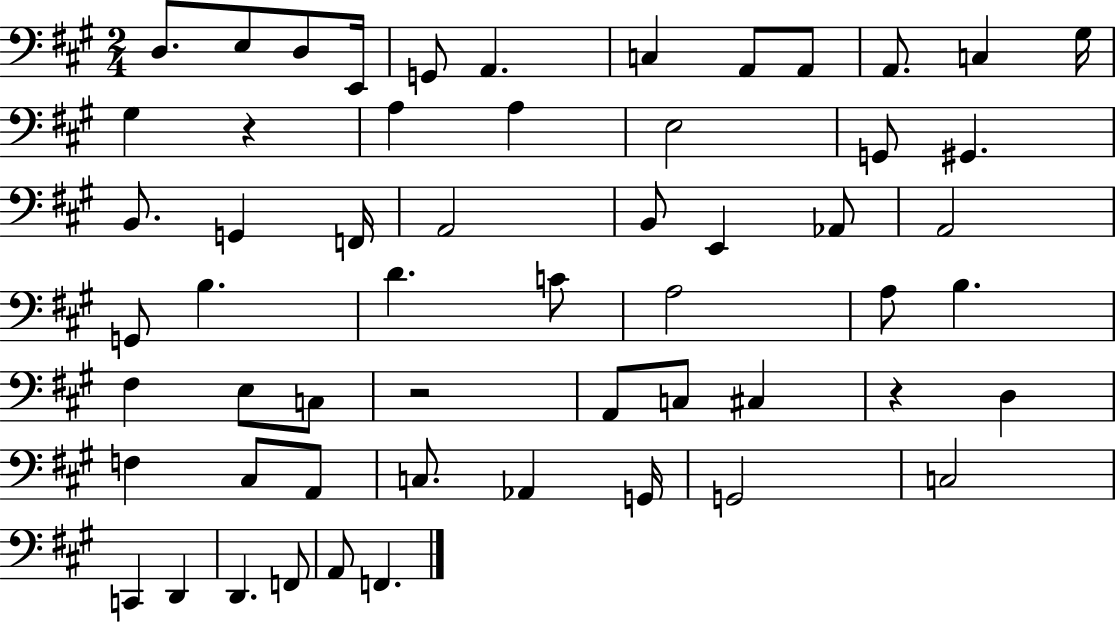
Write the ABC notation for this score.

X:1
T:
M:2/4
L:1/8
K:A clef=bass
D,3/2 E, D, E,,/2 | =G,, A,,3 | =C,2 A,, A,, | A,,3/2 =C,2 G,/2 |
G,2 z2 | A,2 A,2 | E,4 | =G,, ^G,,3 |
B,,3/2 =G,,2 =F,,/2 | A,,4 | B,, E,,2 _A,, | A,,4 |
=G,, B,3 | D3 =C | A,4 | A, B,3 |
F,2 E, =C, | z4 | A,, =C, ^C,2 | z2 D,2 |
=F,2 C, A,, | =C,3/2 _A,,2 =G,,/2 | =G,,4 | =C,4 |
=C,,2 D,,2 | D,,3 =F,, | A,, =F,,3 |]